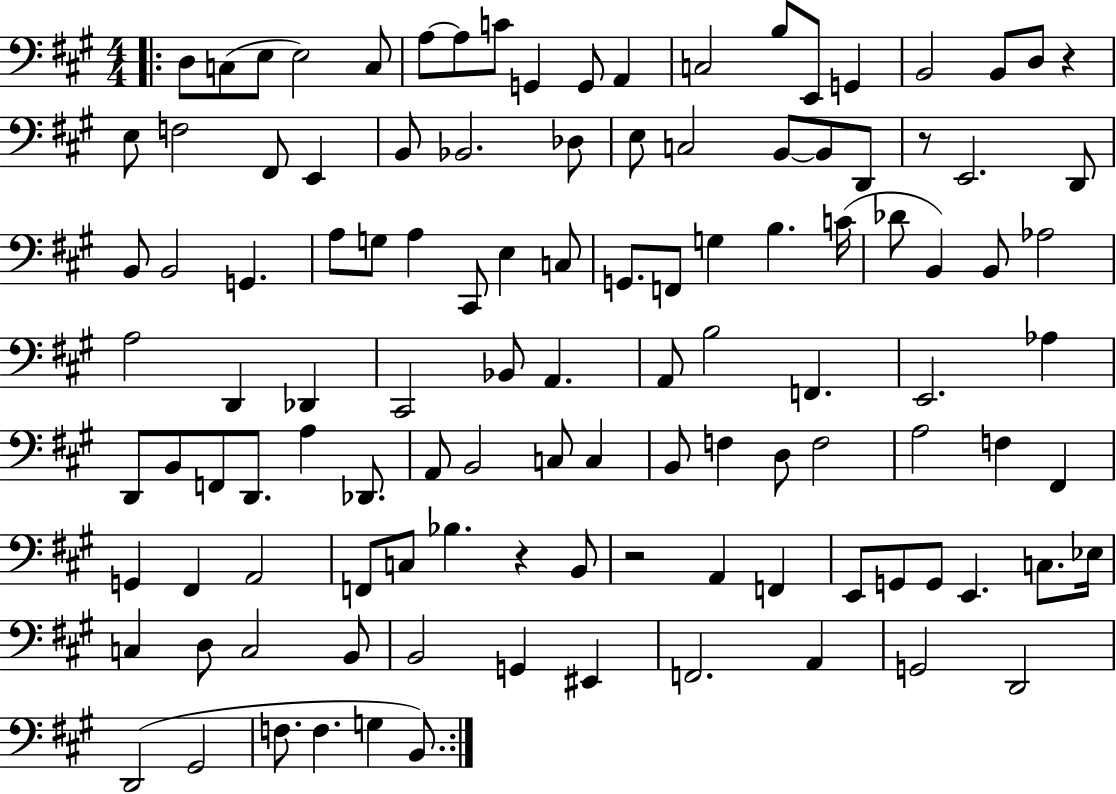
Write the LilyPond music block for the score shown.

{
  \clef bass
  \numericTimeSignature
  \time 4/4
  \key a \major
  \repeat volta 2 { \bar ".|:" d8 c8( e8 e2) c8 | a8~ a8 c'8 g,4 g,8 a,4 | c2 b8 e,8 g,4 | b,2 b,8 d8 r4 | \break e8 f2 fis,8 e,4 | b,8 bes,2. des8 | e8 c2 b,8~ b,8 d,8 | r8 e,2. d,8 | \break b,8 b,2 g,4. | a8 g8 a4 cis,8 e4 c8 | g,8. f,8 g4 b4. c'16( | des'8 b,4) b,8 aes2 | \break a2 d,4 des,4 | cis,2 bes,8 a,4. | a,8 b2 f,4. | e,2. aes4 | \break d,8 b,8 f,8 d,8. a4 des,8. | a,8 b,2 c8 c4 | b,8 f4 d8 f2 | a2 f4 fis,4 | \break g,4 fis,4 a,2 | f,8 c8 bes4. r4 b,8 | r2 a,4 f,4 | e,8 g,8 g,8 e,4. c8. ees16 | \break c4 d8 c2 b,8 | b,2 g,4 eis,4 | f,2. a,4 | g,2 d,2 | \break d,2( gis,2 | f8. f4. g4 b,8.) | }
}